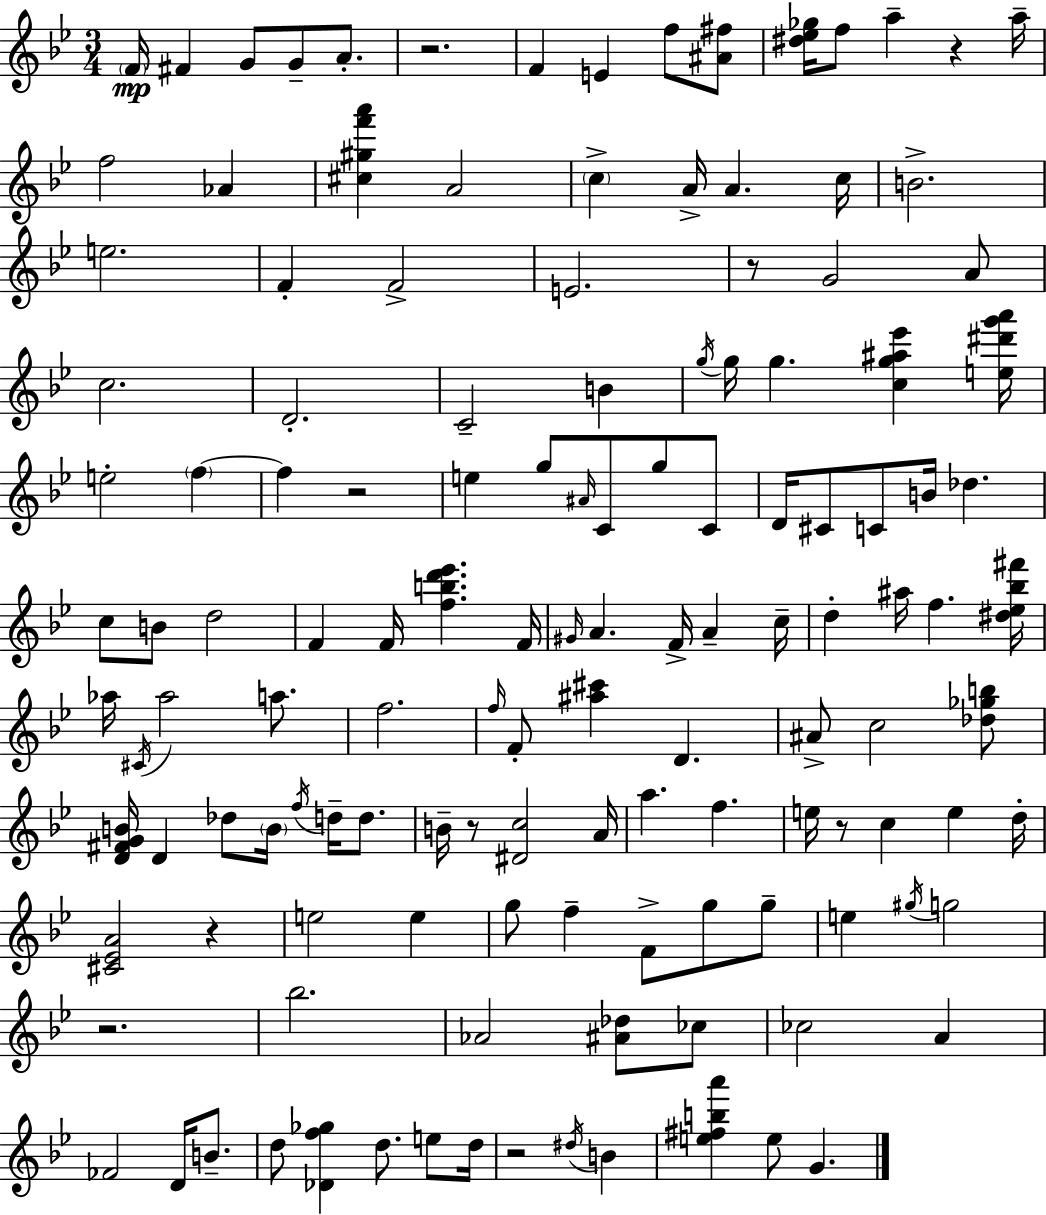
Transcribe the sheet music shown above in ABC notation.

X:1
T:
M:3/4
L:1/8
K:Gm
!mp!F/2 ^F2 G !tenuto!G .A3/2 | z6 | F2 =E2 f [^A^f] | [^de_g]/2 f !tenuto!a2 z2 !tenuto!a/2 |
f4 _A2 | [^c^gf'a']2 A4 | !accent!c2 !accent!A/2 A3 c/2 | !accent!=B6 |
=e6 | .F2 !accent!F4 | =E6 | z G4 A |
c6 | .D6 | !tenuto!C4 =B2 | {/g/2} g/2 g3 [cg^ae']2 [=e^d'g'=a']/2 |
.=e4 f2- | f2 z4 | =e2 g {^A/2} C g C | D/2 ^C =C =B/2 _d3 |
c =B d4 | F2 F/2 [f=bd'e']3 F/2 | {^G/2} A3 !accent!F/2 !tenuto!A2 !tenuto!c/2 | .d2 ^a/2 f3 [^deb^f']/2 |
_a/2 {/^C/2} _a4 =a3/2 | f6 | {f/2} .F [^a^c']2 D3 | !accent!^A c4 [_d_g=b] |
[D^FG=B]/2 D2 _d =B/2 {/=f/2} !tenuto!=d/2 =d3/2 | !tenuto!=B/2 z [^Dc]4 A/2 | a3 f3 | =e/2 z c2 =e2 .d/2 |
[^CEA]4 z2 | =e4 =e2 | g !tenuto!f2 !accent!F g !tenuto!g | =e2 {/^g/2} =g4 |
z6 | b6 | _A4 [^A_d] _c | _c4 A2 |
_F4 D/2 !tenuto!=B3/2 | d [_Df_g]2 =d3/2 =e =d/2 | z4 {/^d/2} =B2 | [=e^f=ba']2 =e G3 |]